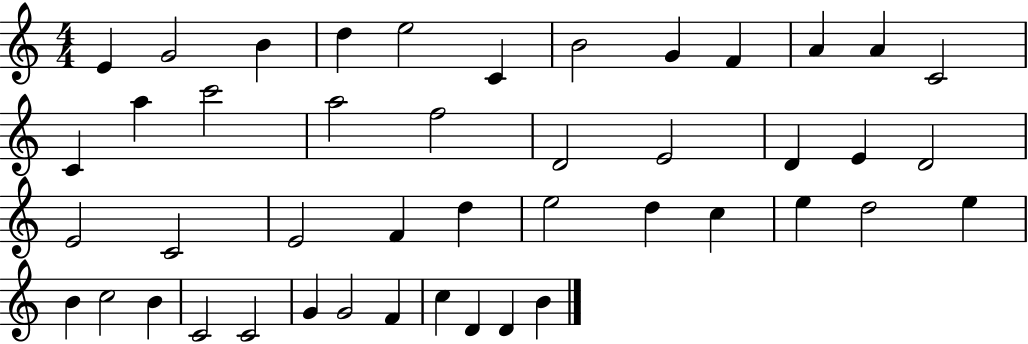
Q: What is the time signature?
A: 4/4